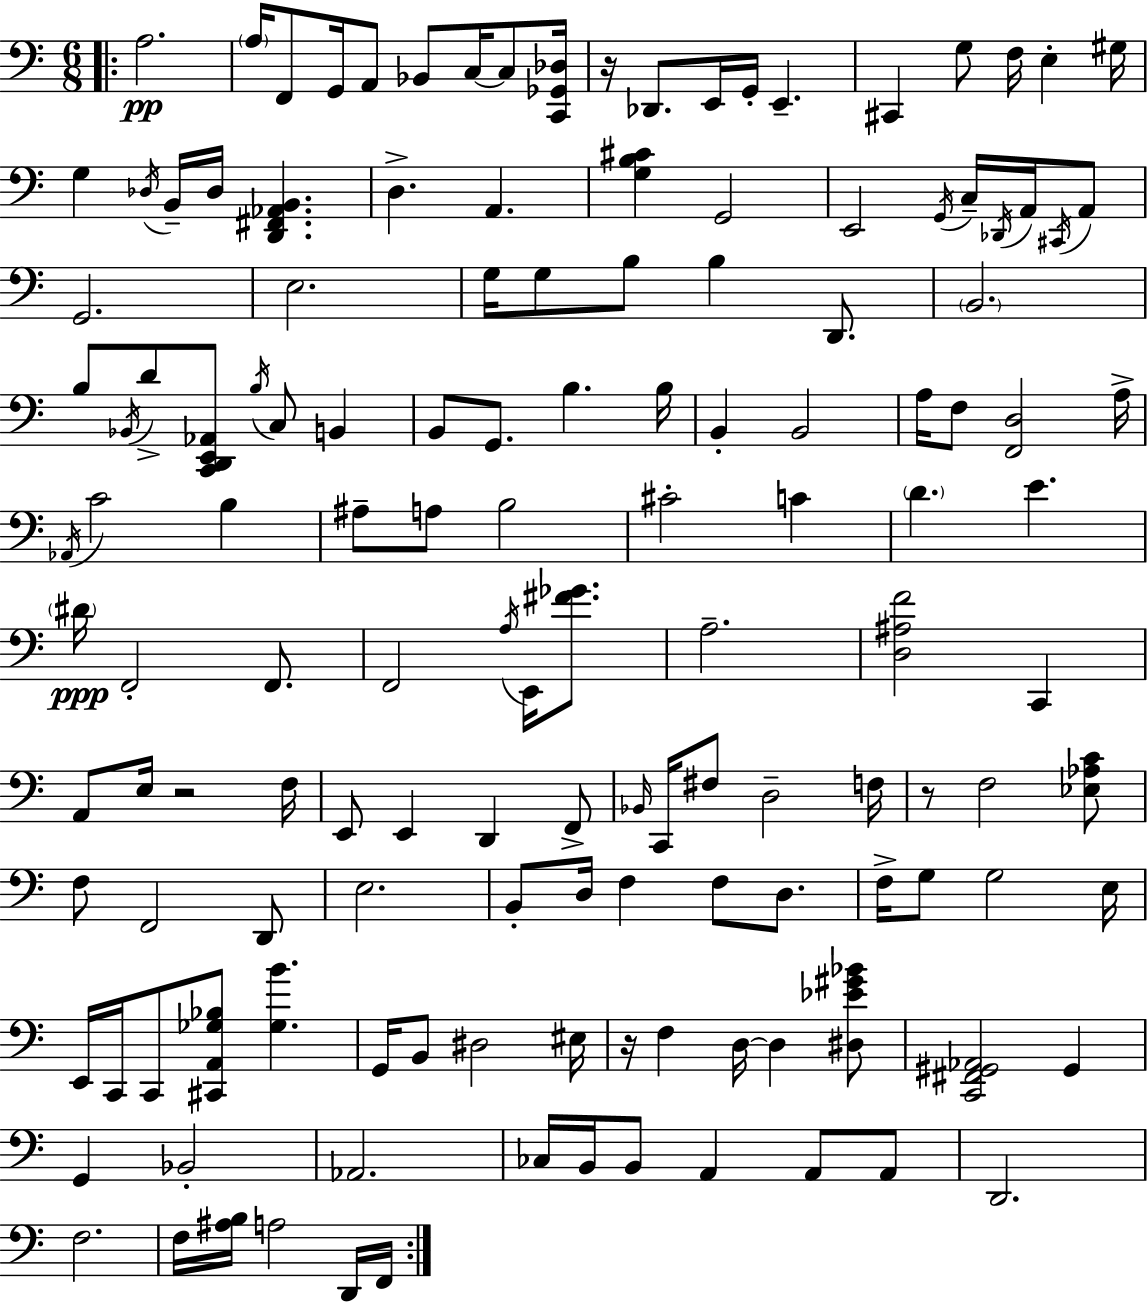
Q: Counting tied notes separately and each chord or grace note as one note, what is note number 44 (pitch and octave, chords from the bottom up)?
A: Bb2